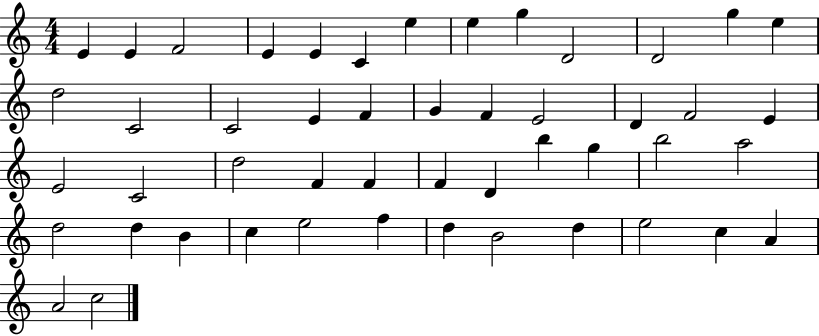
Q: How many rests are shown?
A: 0